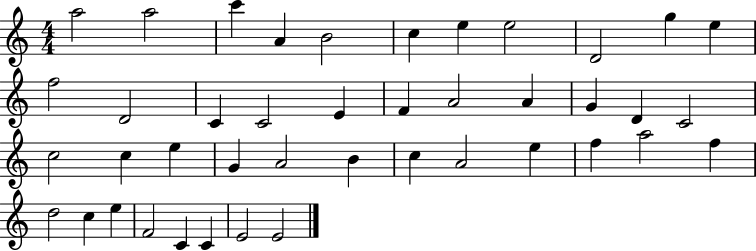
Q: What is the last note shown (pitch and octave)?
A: E4